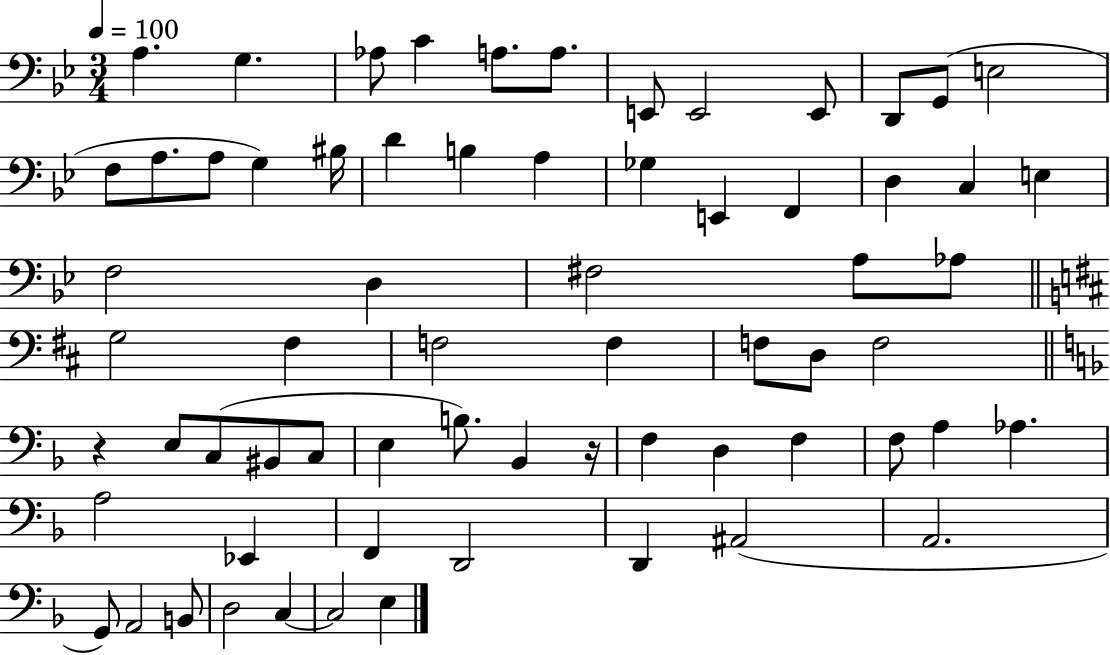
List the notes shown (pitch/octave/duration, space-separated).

A3/q. G3/q. Ab3/e C4/q A3/e. A3/e. E2/e E2/h E2/e D2/e G2/e E3/h F3/e A3/e. A3/e G3/q B#3/s D4/q B3/q A3/q Gb3/q E2/q F2/q D3/q C3/q E3/q F3/h D3/q F#3/h A3/e Ab3/e G3/h F#3/q F3/h F3/q F3/e D3/e F3/h R/q E3/e C3/e B#2/e C3/e E3/q B3/e. Bb2/q R/s F3/q D3/q F3/q F3/e A3/q Ab3/q. A3/h Eb2/q F2/q D2/h D2/q A#2/h A2/h. G2/e A2/h B2/e D3/h C3/q C3/h E3/q